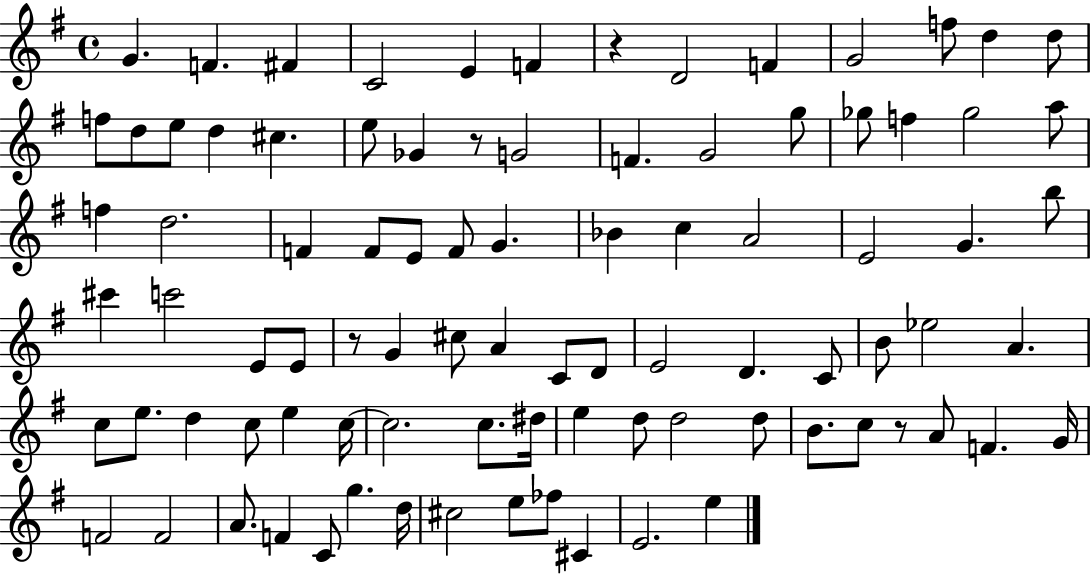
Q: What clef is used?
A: treble